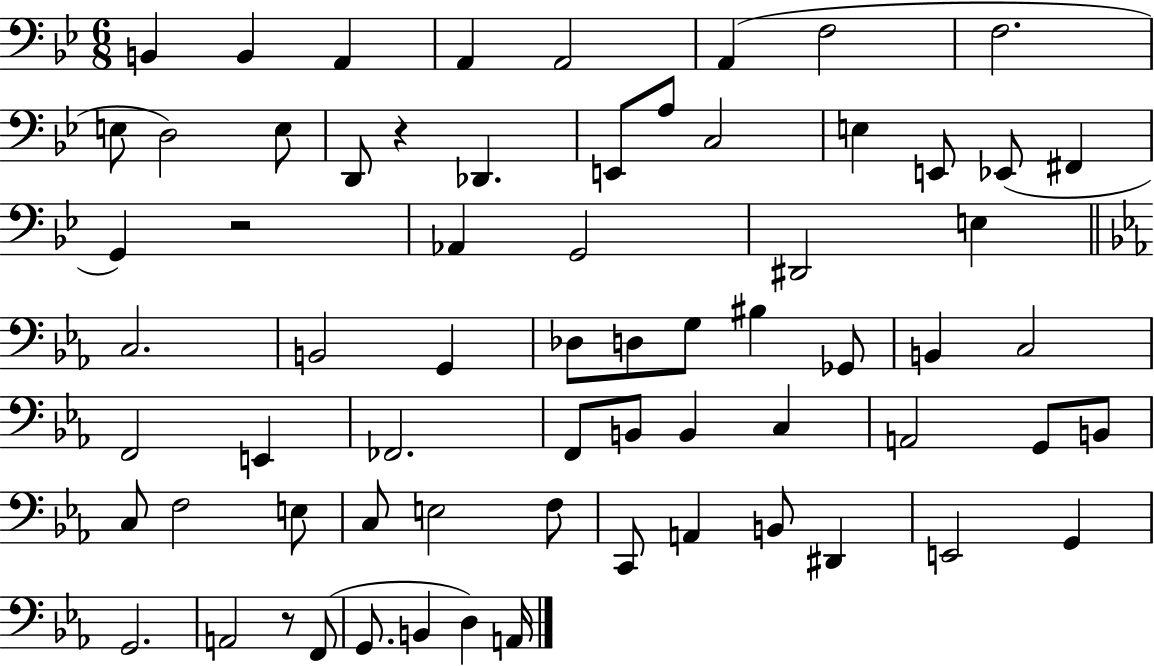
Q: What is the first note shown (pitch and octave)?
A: B2